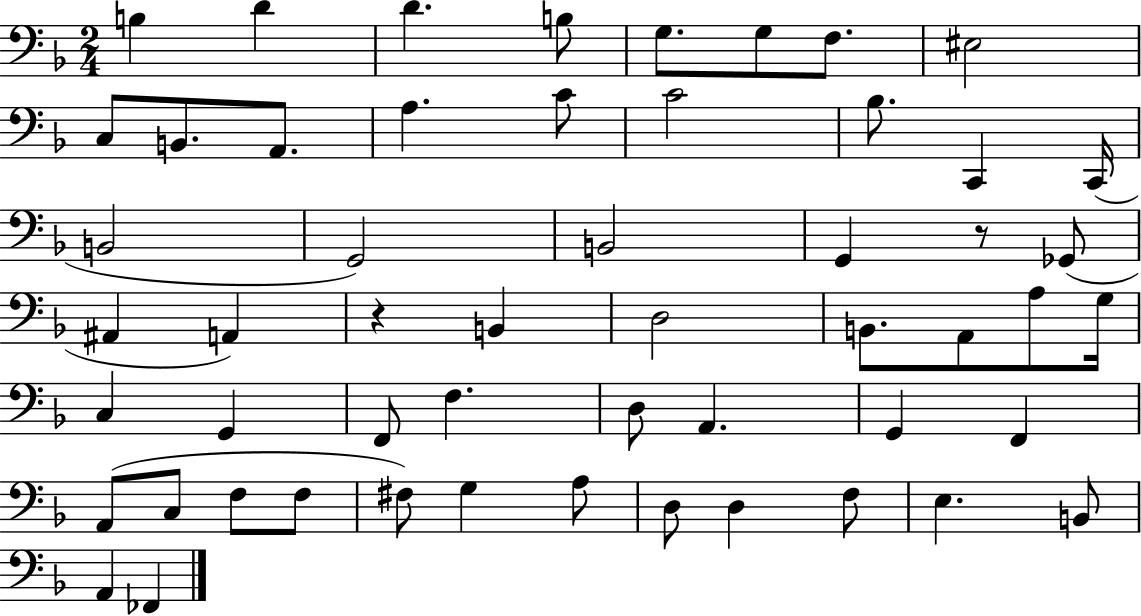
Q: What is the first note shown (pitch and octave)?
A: B3